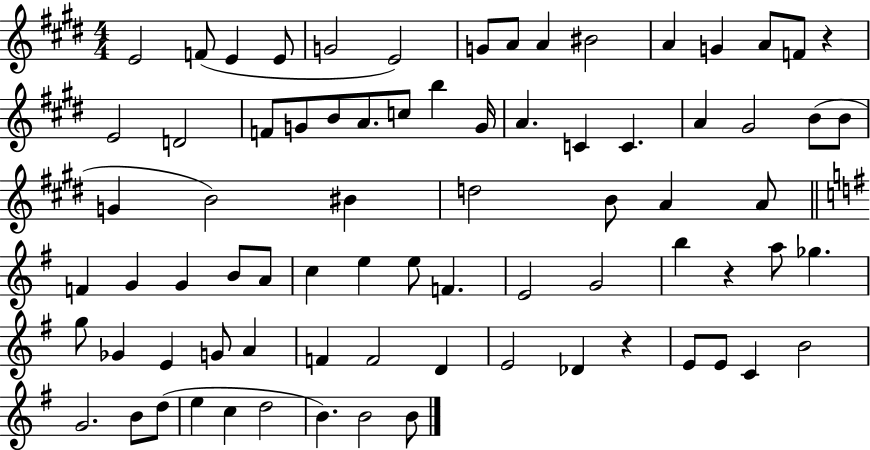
X:1
T:
M:4/4
L:1/8
K:E
E4 (=F E2 E | =G4 E4) | =G A A2 ^B4 | A2 =G2 A =F z2 |
E4 =D4 | =F =G B A3/2 =c b2 =G/2 | A3 =C2 =C3 | A2 G4 (B B |
=G2 B4) ^B2 | =d4 B A2 A ||
K:G
=F2 G2 G2 B A | c2 e2 e =F3 | E4 G4 | b2 z2 a _g3 |
g _G2 E2 =G A2 | =F2 =F4 D2 | E4 _D2 z2 | E E C2 B4 |
G6 B (d | e2 c2 d4 | B3) B4 B |]